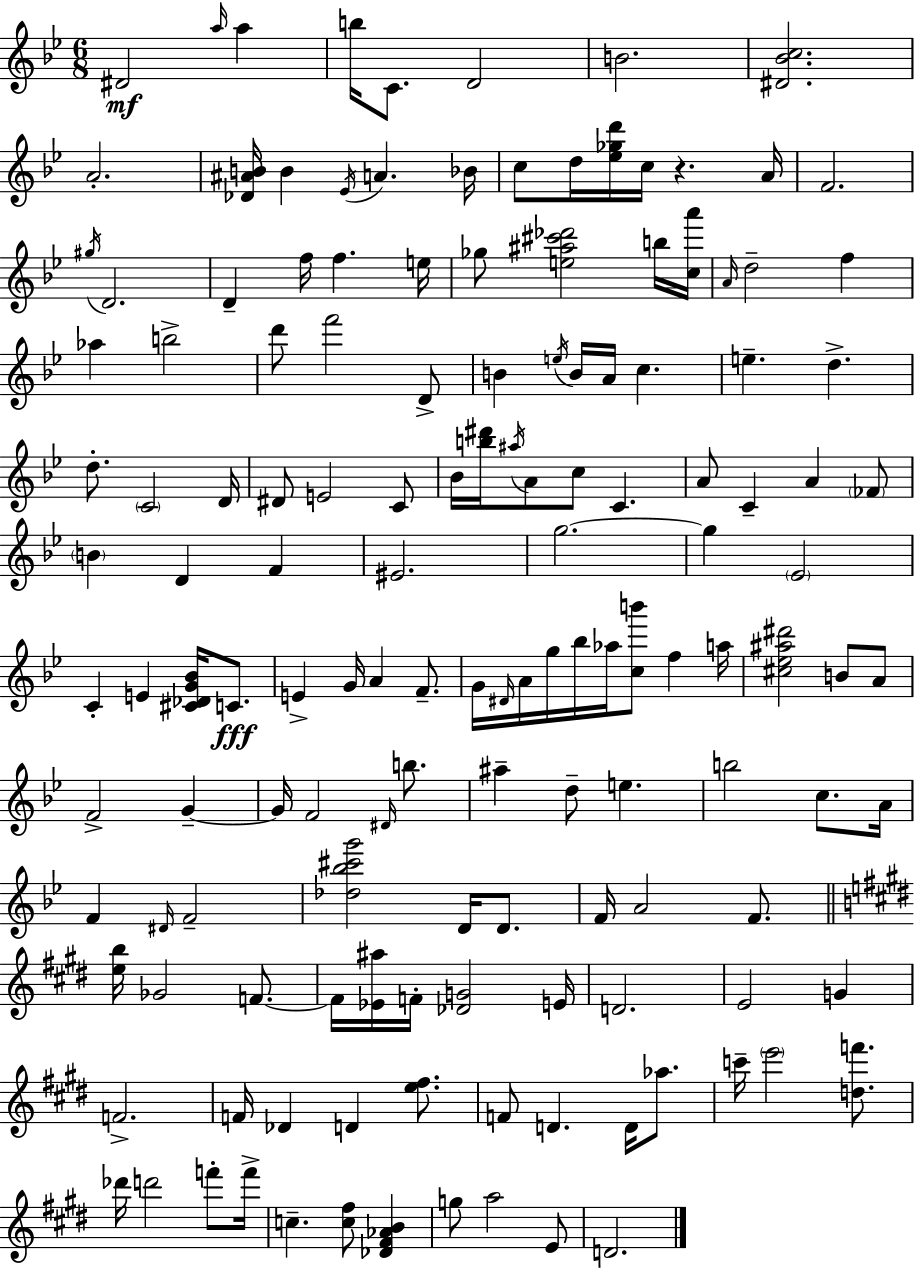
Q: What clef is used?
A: treble